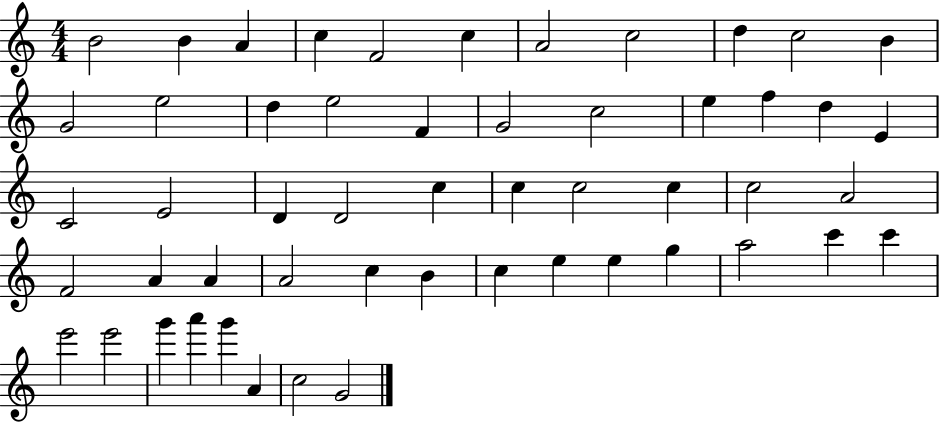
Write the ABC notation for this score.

X:1
T:
M:4/4
L:1/8
K:C
B4 B2 A2 | c2 F4 c2 | A4 c4 | d2 c4 B2 |
G4 e4 | d2 e4 F2 | G4 c4 | e2 f2 d2 E2 |
C4 E4 | D2 D4 c2 | c2 c4 c2 | c4 A4 |
F4 A2 A2 | A4 c2 B2 | c2 e2 e2 g2 | a4 c'2 c'2 |
e'4 e'4 | g'2 a'2 g'2 A2 | c4 G4 |]